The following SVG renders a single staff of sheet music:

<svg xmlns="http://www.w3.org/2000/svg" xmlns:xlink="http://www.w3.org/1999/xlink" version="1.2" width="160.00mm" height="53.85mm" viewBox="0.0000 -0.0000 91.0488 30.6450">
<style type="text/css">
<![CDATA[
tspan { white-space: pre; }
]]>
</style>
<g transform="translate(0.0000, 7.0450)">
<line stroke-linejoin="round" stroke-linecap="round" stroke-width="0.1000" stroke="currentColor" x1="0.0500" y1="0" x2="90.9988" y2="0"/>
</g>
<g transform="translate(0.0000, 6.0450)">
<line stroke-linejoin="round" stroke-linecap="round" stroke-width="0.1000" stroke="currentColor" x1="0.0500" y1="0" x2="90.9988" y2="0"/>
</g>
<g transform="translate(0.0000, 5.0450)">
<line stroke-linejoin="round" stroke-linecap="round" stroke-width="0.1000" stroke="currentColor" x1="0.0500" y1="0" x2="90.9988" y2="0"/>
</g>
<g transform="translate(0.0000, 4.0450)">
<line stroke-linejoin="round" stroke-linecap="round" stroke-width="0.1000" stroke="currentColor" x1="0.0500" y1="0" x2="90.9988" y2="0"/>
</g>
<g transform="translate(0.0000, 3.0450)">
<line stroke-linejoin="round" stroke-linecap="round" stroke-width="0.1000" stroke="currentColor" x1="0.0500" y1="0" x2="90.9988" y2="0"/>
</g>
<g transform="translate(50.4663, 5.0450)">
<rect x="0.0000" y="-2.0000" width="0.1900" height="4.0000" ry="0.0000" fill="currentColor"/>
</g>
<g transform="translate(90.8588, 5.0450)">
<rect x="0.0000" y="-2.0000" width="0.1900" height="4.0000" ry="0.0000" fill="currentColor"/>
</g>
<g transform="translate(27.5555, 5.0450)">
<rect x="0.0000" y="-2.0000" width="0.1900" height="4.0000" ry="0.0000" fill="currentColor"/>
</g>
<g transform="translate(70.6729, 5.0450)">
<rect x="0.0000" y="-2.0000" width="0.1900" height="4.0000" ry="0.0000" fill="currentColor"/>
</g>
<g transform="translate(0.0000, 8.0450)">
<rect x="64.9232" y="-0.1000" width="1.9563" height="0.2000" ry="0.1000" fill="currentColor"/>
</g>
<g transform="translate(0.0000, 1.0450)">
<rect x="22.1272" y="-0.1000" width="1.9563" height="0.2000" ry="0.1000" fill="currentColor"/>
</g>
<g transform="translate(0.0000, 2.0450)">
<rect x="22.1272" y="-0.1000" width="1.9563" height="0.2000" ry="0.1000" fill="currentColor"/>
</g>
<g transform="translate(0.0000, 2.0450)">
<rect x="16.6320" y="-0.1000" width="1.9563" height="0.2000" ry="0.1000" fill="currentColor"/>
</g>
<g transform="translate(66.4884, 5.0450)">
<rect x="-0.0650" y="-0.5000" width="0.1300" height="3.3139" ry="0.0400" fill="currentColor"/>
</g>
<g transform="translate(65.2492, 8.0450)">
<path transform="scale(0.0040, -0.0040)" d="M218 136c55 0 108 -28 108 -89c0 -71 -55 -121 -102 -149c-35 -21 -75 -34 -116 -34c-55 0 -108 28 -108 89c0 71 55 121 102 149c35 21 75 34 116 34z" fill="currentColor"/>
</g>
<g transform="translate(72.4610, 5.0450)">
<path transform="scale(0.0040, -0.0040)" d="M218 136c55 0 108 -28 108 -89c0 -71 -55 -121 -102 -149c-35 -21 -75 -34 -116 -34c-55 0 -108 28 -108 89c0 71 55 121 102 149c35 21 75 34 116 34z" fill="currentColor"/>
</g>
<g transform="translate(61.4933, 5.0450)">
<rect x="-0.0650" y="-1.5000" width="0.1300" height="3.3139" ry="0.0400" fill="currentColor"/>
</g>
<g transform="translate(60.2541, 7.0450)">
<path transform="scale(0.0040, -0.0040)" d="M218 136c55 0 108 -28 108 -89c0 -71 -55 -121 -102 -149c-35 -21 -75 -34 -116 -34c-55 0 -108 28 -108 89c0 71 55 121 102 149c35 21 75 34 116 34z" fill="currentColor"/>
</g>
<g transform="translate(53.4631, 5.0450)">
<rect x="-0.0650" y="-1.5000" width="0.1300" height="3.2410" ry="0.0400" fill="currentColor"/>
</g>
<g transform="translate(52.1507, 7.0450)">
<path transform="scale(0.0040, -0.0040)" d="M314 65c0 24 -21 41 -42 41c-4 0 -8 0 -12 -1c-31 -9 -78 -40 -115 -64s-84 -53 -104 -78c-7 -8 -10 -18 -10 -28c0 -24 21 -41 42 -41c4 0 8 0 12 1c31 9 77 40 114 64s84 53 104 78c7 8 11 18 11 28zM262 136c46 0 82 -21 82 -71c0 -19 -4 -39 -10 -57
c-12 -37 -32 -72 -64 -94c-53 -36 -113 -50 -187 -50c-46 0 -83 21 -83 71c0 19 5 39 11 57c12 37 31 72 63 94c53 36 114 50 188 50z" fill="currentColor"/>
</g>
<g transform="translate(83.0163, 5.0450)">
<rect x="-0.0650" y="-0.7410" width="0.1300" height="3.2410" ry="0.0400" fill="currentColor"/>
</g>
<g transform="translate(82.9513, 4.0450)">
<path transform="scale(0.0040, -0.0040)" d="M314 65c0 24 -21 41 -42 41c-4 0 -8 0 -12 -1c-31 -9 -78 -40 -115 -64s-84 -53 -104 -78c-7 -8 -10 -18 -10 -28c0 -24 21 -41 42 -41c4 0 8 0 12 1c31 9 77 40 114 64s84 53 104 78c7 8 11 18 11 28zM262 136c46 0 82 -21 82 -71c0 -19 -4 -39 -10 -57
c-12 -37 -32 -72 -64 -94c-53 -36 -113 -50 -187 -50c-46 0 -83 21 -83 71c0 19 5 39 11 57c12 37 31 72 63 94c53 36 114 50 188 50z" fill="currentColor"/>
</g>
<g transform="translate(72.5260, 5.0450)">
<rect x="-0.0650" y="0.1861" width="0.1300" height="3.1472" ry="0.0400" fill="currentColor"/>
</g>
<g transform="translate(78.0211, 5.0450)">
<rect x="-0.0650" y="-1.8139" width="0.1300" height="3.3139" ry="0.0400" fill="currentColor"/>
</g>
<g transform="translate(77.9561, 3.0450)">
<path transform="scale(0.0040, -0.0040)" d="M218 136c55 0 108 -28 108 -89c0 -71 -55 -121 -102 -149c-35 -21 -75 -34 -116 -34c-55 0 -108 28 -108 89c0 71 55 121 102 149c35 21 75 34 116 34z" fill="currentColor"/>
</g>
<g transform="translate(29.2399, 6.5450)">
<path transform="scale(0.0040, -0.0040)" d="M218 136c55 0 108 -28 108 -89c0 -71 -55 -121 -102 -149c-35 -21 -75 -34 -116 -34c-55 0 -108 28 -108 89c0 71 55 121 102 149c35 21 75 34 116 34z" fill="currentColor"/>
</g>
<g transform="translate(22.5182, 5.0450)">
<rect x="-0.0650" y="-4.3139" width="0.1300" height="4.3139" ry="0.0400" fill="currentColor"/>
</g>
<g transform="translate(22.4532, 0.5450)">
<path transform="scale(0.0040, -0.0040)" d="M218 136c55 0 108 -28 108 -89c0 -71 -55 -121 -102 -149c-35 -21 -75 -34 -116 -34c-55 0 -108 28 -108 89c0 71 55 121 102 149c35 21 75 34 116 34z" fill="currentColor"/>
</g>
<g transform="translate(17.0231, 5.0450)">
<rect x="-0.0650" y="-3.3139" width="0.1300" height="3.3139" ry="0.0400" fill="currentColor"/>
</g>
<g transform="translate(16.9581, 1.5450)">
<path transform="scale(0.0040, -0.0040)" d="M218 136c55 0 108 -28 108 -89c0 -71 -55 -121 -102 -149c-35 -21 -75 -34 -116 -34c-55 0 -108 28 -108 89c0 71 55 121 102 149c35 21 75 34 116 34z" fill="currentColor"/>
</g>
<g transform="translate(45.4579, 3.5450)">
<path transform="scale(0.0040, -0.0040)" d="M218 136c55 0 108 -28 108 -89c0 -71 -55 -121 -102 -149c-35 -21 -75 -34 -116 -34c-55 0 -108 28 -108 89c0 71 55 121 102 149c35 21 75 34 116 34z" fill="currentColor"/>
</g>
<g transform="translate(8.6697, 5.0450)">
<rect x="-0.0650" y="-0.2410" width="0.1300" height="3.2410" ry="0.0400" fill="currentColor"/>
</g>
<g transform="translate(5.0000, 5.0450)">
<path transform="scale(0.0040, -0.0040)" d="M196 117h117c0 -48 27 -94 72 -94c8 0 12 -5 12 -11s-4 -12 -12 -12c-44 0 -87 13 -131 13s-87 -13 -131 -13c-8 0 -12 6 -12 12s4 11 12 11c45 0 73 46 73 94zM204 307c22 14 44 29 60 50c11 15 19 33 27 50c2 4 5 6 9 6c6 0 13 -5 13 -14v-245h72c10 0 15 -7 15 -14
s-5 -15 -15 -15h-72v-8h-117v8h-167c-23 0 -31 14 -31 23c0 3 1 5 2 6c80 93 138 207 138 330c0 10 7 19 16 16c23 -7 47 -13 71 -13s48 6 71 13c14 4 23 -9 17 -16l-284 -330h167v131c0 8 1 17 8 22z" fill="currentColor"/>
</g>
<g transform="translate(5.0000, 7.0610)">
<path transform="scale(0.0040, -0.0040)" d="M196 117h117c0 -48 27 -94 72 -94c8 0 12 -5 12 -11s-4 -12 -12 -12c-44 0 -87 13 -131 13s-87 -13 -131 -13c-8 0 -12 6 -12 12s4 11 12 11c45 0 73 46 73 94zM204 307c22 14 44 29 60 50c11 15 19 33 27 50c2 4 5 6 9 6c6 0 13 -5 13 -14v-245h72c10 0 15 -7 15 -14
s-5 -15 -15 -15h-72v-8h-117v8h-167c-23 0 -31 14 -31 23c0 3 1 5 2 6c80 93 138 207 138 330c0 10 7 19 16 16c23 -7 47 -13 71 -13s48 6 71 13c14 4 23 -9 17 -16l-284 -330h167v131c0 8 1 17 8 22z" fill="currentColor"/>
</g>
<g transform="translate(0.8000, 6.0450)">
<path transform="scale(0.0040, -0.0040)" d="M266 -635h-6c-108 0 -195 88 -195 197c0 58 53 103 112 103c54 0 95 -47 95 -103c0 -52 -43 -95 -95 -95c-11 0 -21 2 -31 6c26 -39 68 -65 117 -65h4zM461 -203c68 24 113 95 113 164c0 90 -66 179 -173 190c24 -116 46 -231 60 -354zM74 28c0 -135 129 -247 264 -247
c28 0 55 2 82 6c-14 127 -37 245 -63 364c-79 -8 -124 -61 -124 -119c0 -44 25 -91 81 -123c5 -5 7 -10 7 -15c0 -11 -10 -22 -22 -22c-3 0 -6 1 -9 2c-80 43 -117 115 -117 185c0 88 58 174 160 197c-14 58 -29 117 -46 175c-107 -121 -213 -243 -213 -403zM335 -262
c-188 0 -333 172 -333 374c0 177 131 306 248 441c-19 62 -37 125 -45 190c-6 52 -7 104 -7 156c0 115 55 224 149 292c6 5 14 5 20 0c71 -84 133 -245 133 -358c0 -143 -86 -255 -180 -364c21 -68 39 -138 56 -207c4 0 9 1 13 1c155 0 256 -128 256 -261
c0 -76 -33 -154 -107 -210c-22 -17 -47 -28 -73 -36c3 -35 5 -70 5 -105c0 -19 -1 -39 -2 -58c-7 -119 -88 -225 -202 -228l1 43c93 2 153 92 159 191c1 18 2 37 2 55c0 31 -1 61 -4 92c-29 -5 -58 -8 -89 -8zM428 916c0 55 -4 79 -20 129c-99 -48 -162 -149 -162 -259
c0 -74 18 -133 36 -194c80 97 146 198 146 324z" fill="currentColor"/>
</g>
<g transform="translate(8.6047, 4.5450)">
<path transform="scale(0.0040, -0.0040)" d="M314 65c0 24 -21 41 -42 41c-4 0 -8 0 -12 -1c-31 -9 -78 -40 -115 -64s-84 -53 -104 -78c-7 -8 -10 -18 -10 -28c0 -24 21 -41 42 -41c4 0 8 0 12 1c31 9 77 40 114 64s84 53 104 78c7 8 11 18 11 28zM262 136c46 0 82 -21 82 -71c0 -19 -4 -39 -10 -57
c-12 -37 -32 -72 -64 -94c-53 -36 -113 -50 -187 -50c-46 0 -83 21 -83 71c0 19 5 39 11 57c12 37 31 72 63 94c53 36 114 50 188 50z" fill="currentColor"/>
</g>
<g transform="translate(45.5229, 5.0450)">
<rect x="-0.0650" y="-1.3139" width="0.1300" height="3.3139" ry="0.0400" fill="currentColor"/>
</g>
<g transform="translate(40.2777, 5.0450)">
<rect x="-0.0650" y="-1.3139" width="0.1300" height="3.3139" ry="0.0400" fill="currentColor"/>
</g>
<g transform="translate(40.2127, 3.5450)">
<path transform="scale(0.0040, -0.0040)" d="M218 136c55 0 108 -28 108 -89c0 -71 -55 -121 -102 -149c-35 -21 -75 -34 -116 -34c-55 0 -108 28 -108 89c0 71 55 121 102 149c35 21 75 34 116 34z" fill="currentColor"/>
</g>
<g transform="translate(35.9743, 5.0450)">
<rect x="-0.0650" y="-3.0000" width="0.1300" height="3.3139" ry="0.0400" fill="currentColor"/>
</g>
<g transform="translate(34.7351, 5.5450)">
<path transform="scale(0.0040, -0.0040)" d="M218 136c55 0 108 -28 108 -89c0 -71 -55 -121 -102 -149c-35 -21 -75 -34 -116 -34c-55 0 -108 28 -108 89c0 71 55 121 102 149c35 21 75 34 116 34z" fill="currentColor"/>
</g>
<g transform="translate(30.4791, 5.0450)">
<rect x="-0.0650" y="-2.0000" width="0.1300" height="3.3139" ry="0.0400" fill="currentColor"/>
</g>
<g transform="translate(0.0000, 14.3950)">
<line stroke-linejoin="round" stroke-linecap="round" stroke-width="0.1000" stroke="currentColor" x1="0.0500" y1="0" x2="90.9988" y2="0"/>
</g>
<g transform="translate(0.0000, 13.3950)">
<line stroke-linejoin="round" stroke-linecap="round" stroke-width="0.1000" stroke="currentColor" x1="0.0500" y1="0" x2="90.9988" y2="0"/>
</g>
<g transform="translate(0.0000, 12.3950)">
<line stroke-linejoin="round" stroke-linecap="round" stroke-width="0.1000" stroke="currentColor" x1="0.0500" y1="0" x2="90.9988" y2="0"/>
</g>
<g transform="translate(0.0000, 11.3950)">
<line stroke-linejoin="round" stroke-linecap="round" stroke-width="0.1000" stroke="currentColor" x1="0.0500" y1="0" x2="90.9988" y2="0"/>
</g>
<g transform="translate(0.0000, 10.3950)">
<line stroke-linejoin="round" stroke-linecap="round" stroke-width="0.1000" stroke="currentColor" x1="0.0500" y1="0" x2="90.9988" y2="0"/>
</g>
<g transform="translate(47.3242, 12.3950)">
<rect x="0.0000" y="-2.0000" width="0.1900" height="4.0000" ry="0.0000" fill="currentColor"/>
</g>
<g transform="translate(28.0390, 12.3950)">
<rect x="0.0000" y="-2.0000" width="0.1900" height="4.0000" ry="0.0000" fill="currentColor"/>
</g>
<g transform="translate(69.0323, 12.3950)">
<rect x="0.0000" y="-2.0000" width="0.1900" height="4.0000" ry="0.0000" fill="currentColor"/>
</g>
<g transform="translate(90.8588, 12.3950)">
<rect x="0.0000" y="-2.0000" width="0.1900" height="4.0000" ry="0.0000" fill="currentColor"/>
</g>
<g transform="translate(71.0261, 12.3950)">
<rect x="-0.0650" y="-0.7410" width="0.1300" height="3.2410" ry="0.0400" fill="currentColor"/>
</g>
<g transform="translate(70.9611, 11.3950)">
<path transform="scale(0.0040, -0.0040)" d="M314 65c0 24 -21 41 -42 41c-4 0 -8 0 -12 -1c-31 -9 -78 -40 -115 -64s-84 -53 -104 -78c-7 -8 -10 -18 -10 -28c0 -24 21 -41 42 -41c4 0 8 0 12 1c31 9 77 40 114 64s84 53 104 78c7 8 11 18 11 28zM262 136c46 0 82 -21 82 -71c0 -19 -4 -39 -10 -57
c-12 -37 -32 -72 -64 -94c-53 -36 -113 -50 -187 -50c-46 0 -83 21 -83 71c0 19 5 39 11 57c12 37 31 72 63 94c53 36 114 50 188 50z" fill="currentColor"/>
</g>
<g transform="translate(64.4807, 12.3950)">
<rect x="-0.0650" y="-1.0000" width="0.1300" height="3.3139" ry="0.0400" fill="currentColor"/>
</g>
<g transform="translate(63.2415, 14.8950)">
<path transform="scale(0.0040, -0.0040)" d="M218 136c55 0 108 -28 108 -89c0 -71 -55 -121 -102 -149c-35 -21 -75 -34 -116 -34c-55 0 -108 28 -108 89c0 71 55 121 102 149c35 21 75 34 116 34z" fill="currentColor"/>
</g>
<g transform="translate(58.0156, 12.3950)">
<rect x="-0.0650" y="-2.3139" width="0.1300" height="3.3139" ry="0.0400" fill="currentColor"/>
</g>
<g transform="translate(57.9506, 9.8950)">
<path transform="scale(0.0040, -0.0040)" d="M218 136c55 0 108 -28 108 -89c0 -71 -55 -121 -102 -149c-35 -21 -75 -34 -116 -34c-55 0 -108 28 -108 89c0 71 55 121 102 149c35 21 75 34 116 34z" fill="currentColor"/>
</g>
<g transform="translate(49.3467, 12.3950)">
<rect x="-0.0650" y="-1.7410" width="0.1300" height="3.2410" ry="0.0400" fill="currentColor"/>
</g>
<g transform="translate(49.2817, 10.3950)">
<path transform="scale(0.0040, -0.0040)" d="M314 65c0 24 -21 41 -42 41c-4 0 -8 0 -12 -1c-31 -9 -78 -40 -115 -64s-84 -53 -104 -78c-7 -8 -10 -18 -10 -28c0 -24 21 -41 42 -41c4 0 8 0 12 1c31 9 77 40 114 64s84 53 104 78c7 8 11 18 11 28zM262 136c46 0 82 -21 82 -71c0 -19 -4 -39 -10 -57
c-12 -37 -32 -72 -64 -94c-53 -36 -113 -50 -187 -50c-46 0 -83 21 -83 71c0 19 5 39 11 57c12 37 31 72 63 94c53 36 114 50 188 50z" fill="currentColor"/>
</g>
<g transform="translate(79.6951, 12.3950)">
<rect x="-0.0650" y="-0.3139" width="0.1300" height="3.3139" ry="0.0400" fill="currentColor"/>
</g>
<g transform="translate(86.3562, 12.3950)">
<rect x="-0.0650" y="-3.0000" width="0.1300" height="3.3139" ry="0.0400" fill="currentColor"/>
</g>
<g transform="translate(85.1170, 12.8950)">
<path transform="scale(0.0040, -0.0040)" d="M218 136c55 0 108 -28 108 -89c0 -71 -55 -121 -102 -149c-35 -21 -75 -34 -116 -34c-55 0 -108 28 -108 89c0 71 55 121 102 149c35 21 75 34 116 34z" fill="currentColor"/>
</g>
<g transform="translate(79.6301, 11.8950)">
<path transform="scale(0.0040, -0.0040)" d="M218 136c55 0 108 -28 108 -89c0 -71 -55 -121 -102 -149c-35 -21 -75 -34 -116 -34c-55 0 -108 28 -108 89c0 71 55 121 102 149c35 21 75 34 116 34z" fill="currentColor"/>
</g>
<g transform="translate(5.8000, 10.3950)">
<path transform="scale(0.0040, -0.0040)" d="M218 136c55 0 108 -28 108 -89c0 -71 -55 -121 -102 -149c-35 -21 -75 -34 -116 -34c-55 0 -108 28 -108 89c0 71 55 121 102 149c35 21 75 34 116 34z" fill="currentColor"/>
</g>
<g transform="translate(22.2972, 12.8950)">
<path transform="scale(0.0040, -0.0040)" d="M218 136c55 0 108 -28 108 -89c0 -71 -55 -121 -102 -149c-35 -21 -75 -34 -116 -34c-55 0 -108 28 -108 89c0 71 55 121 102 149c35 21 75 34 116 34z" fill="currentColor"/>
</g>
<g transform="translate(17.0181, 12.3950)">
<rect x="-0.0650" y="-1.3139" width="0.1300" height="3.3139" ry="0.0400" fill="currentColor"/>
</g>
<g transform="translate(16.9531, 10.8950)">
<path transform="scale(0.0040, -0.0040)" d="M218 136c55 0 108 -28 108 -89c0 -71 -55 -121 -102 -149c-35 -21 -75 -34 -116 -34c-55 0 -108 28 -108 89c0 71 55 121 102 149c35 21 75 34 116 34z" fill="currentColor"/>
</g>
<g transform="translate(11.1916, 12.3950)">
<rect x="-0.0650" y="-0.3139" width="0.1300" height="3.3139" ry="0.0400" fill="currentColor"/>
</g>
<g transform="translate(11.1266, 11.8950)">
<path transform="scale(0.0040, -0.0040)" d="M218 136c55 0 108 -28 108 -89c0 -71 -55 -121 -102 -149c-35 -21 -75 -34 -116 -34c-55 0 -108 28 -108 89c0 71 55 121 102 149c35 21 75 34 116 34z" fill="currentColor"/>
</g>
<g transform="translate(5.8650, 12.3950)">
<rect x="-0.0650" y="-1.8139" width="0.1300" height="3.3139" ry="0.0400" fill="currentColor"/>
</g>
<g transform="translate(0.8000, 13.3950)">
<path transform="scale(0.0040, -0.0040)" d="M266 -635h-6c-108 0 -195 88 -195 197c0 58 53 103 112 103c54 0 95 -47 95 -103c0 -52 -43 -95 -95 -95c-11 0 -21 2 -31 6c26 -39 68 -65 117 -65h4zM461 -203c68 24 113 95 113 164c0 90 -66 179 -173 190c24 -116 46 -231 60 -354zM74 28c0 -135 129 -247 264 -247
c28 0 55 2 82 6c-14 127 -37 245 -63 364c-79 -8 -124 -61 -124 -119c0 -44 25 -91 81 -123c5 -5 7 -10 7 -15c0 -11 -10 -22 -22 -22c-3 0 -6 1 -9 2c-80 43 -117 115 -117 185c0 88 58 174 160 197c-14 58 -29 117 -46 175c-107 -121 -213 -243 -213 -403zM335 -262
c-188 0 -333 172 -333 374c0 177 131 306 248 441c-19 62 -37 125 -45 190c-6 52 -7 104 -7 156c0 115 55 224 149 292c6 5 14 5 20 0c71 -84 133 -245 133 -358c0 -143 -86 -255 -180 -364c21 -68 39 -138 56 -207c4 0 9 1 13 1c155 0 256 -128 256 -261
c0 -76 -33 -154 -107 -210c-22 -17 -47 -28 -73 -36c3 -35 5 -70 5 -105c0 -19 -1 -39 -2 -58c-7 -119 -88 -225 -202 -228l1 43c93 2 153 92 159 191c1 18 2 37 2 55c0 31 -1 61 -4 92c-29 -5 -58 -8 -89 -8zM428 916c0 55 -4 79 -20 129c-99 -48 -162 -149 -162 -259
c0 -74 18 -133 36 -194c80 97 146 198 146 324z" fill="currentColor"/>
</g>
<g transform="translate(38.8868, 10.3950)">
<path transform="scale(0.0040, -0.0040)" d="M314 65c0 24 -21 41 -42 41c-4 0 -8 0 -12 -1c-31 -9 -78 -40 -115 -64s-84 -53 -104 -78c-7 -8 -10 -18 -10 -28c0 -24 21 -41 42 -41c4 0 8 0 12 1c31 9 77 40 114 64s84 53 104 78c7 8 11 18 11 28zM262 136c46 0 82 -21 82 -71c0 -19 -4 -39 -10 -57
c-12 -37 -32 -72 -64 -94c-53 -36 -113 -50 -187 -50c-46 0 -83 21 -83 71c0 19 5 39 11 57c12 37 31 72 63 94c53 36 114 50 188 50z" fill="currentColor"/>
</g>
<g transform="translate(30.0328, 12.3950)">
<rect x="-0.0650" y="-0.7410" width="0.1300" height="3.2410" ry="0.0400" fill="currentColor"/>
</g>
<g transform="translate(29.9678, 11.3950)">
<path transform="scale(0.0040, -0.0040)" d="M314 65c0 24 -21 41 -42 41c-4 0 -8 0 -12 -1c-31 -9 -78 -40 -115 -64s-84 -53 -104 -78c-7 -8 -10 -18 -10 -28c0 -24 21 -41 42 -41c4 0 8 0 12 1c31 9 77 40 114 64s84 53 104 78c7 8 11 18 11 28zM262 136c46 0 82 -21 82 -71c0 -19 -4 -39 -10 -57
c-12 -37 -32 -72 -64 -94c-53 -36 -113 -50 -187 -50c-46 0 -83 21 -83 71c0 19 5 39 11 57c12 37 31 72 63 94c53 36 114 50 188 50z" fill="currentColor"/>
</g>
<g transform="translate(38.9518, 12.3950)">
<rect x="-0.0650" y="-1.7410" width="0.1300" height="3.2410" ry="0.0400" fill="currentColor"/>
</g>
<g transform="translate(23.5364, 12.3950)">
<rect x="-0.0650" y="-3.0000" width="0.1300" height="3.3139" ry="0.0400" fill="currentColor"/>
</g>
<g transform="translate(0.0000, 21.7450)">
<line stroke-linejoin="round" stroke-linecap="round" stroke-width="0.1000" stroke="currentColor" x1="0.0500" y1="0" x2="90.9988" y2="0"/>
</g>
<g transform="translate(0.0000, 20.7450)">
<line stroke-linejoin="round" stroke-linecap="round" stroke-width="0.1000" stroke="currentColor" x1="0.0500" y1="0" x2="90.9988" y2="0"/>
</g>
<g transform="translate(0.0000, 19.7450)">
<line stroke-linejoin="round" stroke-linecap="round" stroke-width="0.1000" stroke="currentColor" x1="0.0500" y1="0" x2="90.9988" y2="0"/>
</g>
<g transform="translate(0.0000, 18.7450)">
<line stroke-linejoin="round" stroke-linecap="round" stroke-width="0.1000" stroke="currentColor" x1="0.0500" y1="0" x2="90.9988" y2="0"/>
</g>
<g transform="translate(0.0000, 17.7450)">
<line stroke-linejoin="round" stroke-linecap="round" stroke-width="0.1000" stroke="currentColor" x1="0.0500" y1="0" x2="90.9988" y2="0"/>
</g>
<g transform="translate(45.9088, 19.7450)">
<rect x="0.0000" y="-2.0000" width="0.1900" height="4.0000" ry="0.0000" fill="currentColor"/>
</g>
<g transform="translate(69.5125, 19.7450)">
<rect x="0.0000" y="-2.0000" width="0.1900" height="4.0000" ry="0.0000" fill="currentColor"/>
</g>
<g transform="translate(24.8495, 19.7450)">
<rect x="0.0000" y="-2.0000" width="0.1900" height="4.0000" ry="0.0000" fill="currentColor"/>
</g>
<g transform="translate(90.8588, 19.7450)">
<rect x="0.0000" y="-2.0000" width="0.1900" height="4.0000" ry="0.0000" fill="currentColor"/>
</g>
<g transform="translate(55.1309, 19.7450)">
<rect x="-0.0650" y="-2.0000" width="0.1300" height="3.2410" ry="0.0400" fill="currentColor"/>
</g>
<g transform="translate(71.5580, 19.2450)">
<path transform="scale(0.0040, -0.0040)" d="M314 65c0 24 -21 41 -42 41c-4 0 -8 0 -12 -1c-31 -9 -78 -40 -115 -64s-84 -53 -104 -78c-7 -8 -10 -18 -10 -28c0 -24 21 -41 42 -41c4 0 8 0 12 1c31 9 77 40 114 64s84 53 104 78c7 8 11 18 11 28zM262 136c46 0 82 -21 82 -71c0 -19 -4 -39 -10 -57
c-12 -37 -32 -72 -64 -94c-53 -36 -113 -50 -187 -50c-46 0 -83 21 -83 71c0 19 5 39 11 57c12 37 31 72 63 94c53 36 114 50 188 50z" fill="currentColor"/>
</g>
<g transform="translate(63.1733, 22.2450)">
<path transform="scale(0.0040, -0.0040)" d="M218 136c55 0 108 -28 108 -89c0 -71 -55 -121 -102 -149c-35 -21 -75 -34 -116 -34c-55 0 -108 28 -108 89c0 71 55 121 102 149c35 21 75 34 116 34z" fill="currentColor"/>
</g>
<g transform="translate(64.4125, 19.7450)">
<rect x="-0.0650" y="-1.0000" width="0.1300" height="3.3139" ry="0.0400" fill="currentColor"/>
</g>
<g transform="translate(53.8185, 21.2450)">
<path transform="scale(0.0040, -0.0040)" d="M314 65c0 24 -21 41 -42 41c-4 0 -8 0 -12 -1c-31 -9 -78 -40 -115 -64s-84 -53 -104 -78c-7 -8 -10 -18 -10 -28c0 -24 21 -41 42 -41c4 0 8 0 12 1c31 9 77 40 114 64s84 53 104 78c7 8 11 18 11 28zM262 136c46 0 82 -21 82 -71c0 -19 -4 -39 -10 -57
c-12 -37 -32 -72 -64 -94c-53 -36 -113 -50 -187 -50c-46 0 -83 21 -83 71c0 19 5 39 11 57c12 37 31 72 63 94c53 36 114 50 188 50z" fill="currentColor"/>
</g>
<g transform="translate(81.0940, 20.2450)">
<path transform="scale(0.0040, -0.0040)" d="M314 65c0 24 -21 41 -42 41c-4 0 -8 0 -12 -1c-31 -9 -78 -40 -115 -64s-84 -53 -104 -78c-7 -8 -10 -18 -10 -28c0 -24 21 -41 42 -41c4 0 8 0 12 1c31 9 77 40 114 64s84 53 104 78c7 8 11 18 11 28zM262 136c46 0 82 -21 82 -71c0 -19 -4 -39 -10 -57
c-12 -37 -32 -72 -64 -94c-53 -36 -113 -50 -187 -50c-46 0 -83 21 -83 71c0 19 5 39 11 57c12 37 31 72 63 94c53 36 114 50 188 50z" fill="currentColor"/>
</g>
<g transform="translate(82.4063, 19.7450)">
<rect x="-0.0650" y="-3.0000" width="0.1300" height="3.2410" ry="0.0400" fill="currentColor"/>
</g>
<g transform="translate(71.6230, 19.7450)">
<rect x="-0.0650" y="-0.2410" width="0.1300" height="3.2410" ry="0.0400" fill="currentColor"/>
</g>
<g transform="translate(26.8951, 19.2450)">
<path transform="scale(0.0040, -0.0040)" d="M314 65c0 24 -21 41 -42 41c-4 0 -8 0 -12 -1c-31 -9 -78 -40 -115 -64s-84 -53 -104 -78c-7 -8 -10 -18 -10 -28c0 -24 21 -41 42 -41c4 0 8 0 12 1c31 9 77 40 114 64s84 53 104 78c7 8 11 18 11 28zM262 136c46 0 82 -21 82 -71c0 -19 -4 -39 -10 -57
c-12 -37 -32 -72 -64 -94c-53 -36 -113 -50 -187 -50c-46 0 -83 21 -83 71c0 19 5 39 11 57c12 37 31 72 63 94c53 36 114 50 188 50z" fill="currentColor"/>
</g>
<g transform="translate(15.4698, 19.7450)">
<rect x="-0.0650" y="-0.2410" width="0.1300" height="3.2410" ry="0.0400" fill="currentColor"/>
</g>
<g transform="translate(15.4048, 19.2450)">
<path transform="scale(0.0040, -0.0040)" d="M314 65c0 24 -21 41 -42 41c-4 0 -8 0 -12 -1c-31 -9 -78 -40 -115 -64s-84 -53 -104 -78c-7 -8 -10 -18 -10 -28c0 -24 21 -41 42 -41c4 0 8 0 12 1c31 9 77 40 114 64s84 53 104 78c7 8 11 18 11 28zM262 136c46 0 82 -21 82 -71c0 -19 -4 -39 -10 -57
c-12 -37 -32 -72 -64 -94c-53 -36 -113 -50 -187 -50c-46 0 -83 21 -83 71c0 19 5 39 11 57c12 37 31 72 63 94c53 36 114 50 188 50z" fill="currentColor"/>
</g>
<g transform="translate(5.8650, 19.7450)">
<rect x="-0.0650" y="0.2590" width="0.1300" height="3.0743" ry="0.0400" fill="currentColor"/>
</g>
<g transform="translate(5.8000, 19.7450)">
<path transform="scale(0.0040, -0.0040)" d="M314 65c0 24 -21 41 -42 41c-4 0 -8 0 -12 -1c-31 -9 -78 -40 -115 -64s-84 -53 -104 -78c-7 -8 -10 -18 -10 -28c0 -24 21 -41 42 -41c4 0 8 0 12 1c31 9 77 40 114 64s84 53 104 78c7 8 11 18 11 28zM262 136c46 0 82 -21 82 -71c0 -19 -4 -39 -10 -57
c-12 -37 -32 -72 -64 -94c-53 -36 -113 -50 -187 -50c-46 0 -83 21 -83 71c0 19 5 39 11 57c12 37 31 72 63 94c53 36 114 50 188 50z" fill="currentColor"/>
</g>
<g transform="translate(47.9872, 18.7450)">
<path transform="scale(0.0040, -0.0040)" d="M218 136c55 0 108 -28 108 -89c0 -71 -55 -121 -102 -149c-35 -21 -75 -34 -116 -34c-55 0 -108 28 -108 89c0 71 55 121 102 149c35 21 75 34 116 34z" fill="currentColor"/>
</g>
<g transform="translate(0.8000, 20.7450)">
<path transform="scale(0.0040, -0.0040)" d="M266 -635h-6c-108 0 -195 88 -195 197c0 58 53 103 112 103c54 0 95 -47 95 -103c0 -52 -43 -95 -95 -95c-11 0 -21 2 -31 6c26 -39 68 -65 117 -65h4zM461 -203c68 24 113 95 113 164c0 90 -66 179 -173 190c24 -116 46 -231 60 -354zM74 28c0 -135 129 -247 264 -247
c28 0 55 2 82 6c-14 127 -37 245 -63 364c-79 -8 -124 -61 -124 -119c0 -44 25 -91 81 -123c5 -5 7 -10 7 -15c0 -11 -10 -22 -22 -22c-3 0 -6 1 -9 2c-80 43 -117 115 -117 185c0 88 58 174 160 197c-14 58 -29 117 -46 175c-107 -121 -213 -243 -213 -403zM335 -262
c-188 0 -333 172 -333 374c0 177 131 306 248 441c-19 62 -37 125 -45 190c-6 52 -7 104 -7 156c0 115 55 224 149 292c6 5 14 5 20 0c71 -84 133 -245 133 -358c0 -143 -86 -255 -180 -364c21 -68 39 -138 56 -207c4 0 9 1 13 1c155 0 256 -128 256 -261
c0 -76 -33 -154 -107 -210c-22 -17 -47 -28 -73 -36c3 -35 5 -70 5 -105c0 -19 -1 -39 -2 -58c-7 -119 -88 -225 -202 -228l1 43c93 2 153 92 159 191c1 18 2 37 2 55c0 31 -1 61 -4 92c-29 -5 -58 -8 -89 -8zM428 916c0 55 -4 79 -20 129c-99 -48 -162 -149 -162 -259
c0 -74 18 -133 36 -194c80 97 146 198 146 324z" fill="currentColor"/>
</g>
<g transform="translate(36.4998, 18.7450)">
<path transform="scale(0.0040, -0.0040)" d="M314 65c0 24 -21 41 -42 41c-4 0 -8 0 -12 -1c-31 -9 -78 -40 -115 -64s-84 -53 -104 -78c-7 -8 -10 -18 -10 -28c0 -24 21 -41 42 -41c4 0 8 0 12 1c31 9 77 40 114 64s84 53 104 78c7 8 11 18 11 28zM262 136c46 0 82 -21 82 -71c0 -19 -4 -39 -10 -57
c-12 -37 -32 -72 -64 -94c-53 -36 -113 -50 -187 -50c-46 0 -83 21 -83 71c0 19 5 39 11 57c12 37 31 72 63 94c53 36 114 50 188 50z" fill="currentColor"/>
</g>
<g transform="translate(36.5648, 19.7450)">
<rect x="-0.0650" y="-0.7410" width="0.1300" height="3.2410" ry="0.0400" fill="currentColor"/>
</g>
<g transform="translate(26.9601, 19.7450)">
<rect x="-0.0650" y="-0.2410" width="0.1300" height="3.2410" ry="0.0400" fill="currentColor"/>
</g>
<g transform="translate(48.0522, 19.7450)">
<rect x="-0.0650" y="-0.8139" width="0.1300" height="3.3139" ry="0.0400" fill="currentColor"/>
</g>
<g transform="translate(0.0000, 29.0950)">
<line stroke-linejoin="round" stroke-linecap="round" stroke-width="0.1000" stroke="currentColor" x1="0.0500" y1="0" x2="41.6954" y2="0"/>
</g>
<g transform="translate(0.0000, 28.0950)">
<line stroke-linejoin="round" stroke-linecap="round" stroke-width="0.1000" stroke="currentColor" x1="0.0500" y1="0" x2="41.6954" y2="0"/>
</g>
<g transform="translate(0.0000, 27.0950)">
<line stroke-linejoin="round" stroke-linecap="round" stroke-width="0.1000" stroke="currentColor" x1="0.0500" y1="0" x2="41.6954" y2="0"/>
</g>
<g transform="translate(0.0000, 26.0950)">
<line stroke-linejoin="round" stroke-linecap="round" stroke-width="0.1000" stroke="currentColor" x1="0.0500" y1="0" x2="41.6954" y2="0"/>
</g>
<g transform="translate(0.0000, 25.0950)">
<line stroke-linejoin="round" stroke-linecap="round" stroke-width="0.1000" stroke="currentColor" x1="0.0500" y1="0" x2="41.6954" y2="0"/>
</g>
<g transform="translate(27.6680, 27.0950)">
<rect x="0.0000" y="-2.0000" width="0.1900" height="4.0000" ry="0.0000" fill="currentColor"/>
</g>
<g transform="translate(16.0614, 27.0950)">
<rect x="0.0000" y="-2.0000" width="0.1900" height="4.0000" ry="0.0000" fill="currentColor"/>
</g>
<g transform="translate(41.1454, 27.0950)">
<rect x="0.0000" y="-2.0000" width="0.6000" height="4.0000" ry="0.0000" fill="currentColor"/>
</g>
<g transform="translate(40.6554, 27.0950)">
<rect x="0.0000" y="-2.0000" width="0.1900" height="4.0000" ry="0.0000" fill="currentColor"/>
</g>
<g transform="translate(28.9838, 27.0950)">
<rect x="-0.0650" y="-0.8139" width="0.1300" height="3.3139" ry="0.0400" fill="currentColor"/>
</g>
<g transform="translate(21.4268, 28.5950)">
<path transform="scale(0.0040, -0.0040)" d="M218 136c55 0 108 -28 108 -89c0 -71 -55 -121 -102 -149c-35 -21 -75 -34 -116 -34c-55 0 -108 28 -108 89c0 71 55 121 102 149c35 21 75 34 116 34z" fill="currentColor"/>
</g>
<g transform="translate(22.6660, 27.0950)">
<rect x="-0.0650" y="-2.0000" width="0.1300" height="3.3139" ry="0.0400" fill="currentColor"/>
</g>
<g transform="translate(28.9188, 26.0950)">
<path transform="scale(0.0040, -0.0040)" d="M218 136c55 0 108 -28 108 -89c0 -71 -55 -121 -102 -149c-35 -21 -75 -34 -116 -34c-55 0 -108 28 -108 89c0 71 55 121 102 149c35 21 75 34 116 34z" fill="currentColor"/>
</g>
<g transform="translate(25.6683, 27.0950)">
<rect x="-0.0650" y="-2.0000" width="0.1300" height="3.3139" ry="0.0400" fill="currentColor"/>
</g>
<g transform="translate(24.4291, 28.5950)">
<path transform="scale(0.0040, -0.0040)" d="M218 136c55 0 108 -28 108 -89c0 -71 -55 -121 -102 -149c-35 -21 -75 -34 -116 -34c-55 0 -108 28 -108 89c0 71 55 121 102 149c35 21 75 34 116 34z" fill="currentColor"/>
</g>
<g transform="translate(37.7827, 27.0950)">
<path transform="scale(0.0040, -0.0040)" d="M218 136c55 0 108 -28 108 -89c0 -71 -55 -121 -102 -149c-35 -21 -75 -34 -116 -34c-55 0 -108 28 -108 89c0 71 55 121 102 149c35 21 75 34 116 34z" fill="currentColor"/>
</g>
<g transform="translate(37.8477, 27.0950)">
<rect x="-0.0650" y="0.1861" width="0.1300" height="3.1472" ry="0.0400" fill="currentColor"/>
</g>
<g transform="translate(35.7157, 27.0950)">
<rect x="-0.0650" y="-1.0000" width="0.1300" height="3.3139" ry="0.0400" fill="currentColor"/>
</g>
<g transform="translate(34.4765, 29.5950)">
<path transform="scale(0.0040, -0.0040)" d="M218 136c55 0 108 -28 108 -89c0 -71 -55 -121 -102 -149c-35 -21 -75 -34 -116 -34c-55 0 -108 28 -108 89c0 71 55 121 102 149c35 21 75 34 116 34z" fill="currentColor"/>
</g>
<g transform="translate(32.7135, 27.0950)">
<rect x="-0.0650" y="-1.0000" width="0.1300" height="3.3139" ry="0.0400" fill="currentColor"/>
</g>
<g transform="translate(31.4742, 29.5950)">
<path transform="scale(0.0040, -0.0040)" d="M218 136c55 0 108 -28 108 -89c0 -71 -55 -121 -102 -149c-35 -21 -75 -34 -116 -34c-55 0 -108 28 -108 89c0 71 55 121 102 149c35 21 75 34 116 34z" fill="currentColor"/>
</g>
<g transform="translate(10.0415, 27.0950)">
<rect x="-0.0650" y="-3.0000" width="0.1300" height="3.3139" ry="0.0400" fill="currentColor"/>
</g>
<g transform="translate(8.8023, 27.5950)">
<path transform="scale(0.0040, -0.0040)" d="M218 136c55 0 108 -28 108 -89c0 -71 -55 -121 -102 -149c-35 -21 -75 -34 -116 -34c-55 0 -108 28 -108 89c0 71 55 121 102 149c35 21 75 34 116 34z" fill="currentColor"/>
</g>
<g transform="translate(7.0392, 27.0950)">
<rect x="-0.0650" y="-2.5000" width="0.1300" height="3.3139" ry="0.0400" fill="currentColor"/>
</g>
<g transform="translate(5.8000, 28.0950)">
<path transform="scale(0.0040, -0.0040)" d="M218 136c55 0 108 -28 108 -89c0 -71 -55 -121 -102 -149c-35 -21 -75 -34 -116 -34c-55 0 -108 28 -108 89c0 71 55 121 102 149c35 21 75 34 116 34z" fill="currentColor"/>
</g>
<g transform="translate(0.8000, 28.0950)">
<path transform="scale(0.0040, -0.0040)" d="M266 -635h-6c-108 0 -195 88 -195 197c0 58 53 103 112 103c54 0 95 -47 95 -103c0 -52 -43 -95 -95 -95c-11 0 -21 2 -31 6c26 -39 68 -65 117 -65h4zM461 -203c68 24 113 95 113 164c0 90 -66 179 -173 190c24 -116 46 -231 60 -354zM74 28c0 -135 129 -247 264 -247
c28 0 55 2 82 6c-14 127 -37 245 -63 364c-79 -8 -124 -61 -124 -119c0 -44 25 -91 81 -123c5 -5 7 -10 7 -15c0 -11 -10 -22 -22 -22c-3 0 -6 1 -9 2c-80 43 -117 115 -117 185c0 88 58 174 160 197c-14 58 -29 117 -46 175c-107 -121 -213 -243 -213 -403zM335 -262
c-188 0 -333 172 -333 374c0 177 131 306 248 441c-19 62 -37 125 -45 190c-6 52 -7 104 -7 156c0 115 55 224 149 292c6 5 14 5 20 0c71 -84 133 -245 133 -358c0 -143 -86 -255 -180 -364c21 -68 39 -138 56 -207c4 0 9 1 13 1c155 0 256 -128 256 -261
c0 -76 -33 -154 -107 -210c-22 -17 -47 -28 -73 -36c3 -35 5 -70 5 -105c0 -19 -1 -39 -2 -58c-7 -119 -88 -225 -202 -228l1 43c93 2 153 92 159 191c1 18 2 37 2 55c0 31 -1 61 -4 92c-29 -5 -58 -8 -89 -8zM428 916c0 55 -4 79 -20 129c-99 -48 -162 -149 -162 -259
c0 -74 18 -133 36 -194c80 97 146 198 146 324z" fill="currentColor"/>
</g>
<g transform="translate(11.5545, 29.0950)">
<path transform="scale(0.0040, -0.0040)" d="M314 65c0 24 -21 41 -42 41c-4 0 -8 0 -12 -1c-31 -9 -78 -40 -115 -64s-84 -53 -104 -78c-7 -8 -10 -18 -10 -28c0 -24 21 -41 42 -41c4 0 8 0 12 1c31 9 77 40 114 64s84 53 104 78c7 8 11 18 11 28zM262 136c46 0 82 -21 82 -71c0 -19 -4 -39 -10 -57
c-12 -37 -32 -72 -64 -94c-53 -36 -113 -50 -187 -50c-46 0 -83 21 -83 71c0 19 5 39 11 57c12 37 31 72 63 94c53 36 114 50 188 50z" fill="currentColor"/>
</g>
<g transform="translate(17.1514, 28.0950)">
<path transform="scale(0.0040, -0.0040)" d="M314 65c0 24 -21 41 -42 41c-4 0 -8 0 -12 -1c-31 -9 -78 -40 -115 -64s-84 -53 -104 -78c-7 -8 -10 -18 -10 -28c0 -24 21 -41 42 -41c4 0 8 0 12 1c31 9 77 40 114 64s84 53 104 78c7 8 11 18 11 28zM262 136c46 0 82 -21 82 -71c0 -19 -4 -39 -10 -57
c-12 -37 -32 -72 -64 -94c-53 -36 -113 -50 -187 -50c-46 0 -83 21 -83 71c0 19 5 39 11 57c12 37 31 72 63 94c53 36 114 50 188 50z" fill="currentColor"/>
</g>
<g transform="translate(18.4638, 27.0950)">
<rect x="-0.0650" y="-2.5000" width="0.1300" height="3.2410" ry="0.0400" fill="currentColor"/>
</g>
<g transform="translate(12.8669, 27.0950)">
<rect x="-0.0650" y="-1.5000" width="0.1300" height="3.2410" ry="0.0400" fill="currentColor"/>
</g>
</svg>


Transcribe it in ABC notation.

X:1
T:
M:4/4
L:1/8
K:C
c4 b2 d'2 | F2 A2 e2 e2 | E4 E2 C2 | B2 f2 d4 |
f2 c2 e2 A2 | d4 f4 | f4 g2 D2 | d4 c2 A2 |
B4 c4 | c4 d4 | d2 F4 D2 | c4 A4 |
G2 A2 E4 | G4 F2 F2 | d2 D2 D2 B2 |]